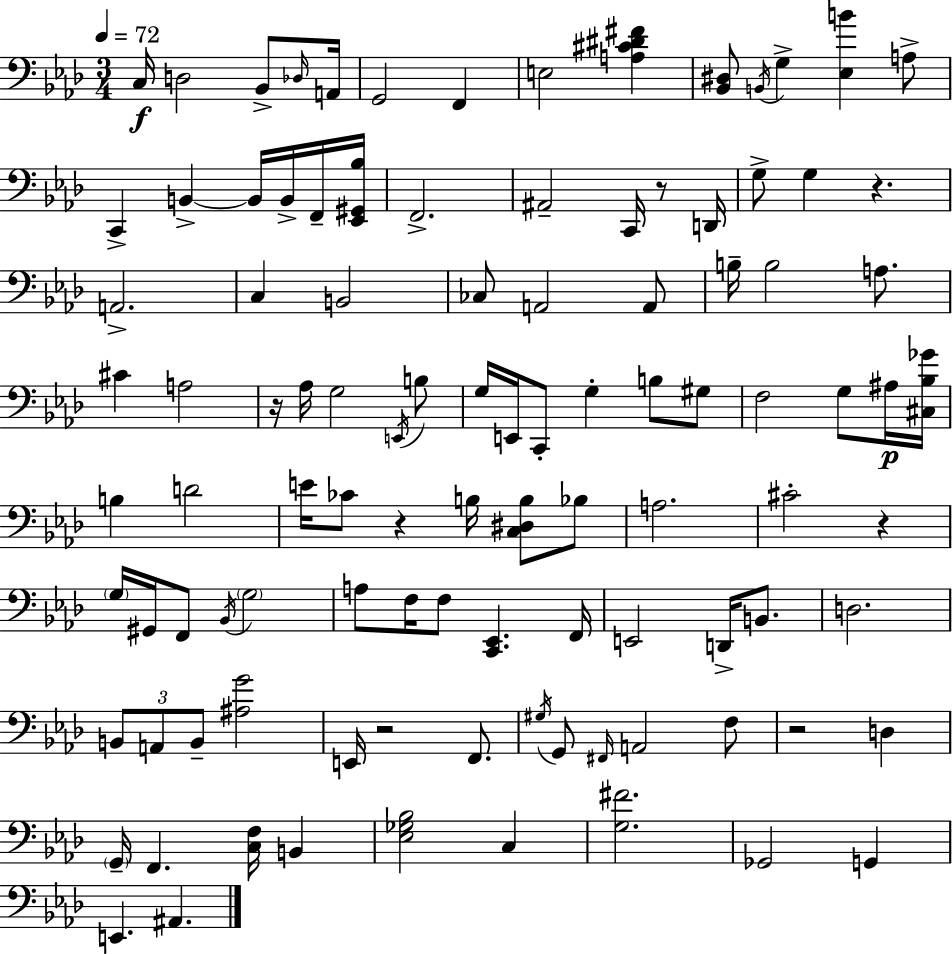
X:1
T:
M:3/4
L:1/8
Q:1/4=72
K:Ab clef=bass
!f!C,/2 =D,4 !accent!B,, {_D,/2} =A,,/2 | G,,4 F,,2 | =E,4 [=A,^C^D^F]2 | [B,,^D,] {/=B,,/2} !accent!G,2 [E,=B]2 !accent!=A, |
!accent!C,,2 !accent!=B,,2- =B,,/2 !accent!=B,,/2 !tenuto!F,,/2 [E,,^G,,_B,]/2 | !accent!F,,6 | !tenuto!^A,,4 C,,/2 z =D,,/2 | !accent!G, G,2 z3 |
!accent!=A,,6 | C,2 =B,,4 | _C, =A,,4 =A,, | !tenuto!=B,/2 =B,4 =A,3/2 |
^C2 =A,4 | z/2 A,/2 G,4 {/=E,,/2} =B, | G,/2 =E,,/2 .C,, .G,2 =B, ^G, | F,4 G, !p!^A,/2 [^C,B,_G]/2 |
=B,2 =D4 | =E/2 _C z2 =B,/2 [=C,^D,=B,] _B, | =A,6 | .^C4 z2 |
G,/2 ^G,,/2 F,, {/B,,/2} =G,4 | =A, F,/2 F, [C,,E,,]3 F,,/2 | =E,,4 !accent!=D,,/2 =B,,3/2 | =D,6 |
(3=B,, =A,, !tenuto!=B,, [^A,G]4 | =E,,/2 z4 F,,3/2 | {/^G,/2} =G,, {^F,,/2} =A,,4 =F, | z4 =D,2 |
!tenuto!G,,/2 F,,3 [C,F,]/2 =B,,2 | [E,_G,B,]4 C,2 | [G,^F]6 | _G,,4 =G,,2 |
=E,,3 ^A,,3 |]